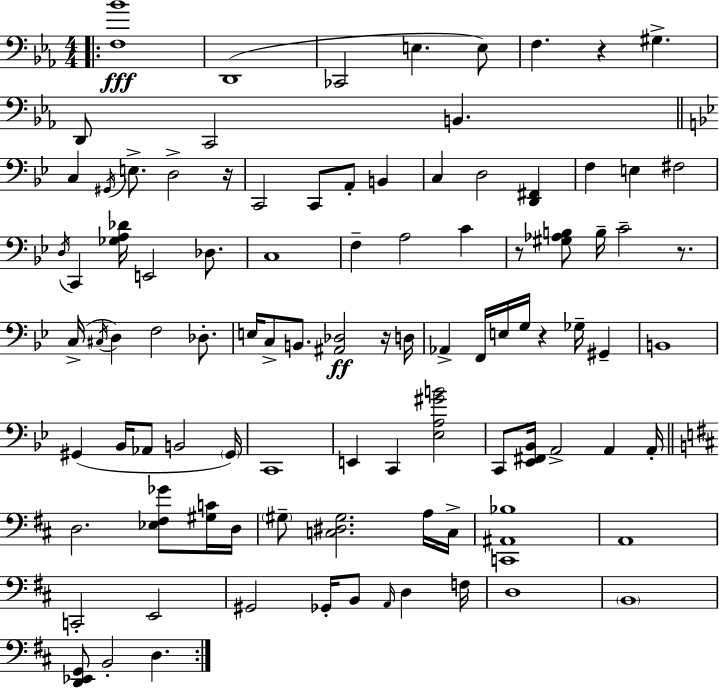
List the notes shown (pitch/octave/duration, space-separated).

[F3,Bb4]/w D2/w Cb2/h E3/q. E3/e F3/q. R/q G#3/q. D2/e C2/h B2/q. C3/q {G#2/s} E3/e. D3/h R/s C2/h C2/e A2/e B2/q C3/q D3/h [D2,F#2]/q F3/q E3/q F#3/h {D3/s} C2/q [Gb3,A3,Db4]/s E2/h Db3/e. C3/w F3/q A3/h C4/q R/e [G#3,Ab3,B3]/e B3/s C4/h R/e. C3/s {C#3/s} D3/q F3/h Db3/e. E3/s C3/e B2/e. [A#2,Db3]/h R/s D3/s Ab2/q F2/s E3/s G3/s R/q Gb3/s G#2/q B2/w G#2/q Bb2/s Ab2/e B2/h G#2/s C2/w E2/q C2/q [Eb3,A3,G#4,B4]/h C2/e [Eb2,F#2,Bb2]/s A2/h A2/q A2/s D3/h. [Eb3,F#3,Gb4]/e [G#3,C4]/s D3/s G#3/e [C3,D#3,G#3]/h. A3/s C3/s [C2,A#2,Bb3]/w A2/w C2/h E2/h G#2/h Gb2/s B2/e {A2/s} D3/q F3/s D3/w B2/w [D2,Eb2,G2]/e B2/h D3/q.